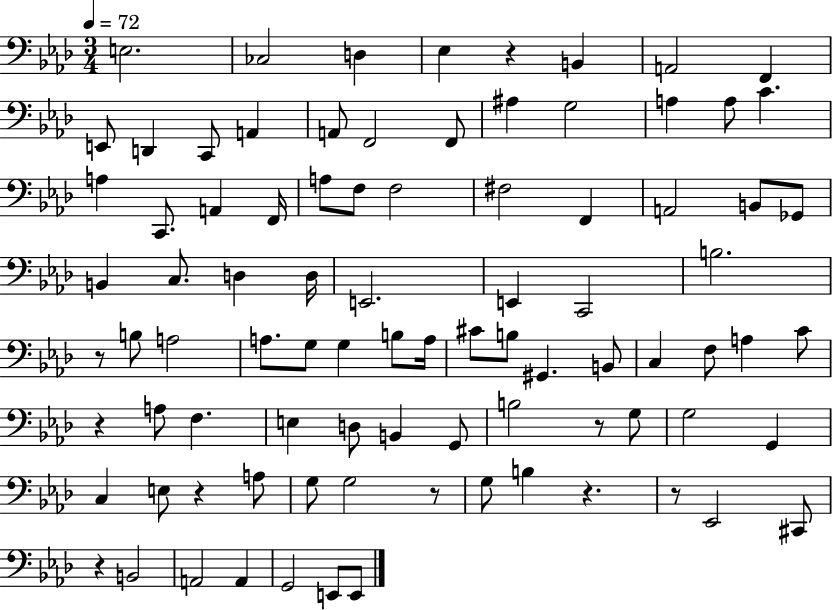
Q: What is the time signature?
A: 3/4